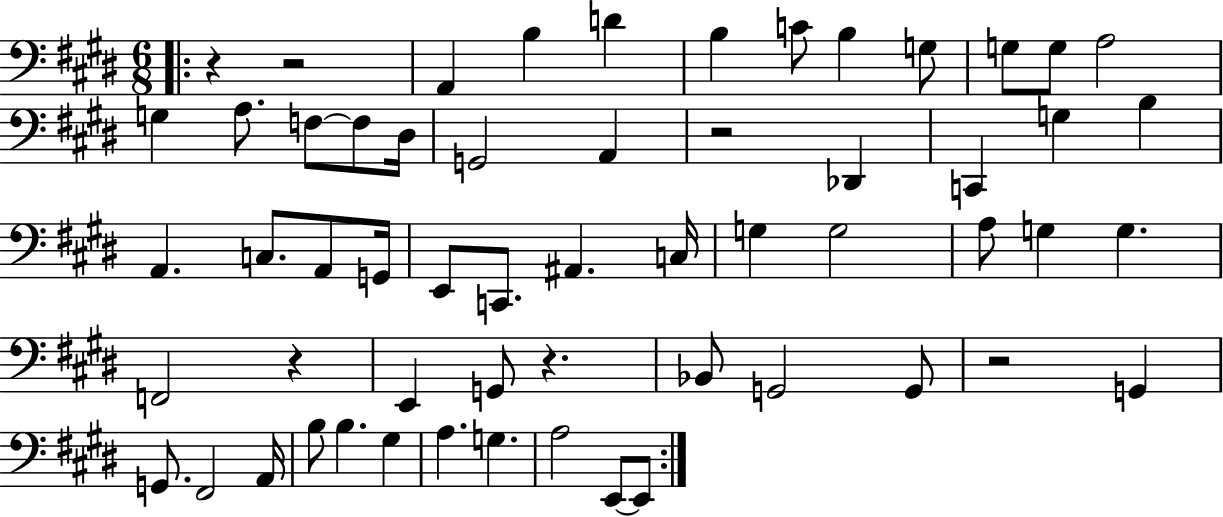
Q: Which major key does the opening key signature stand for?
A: E major